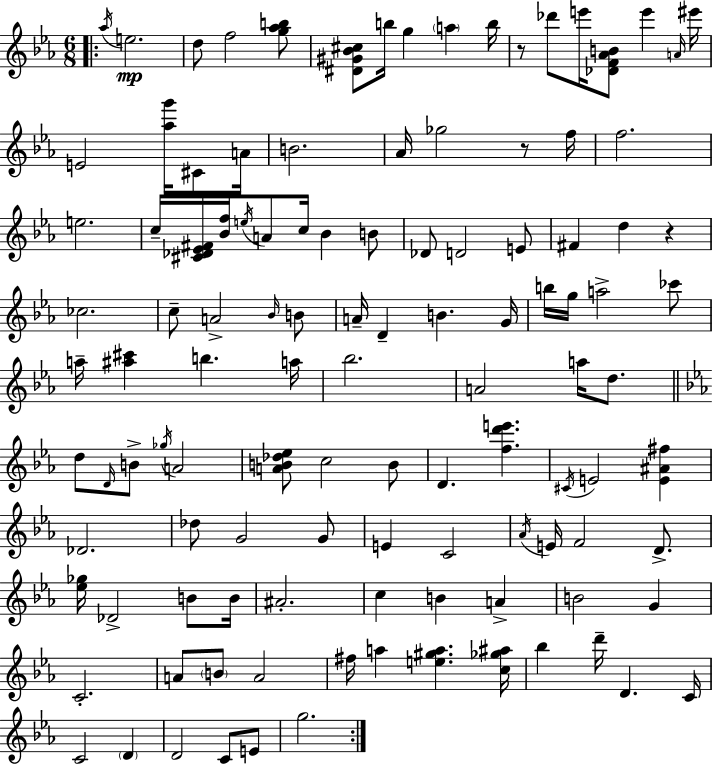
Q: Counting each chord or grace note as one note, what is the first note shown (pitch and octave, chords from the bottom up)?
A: Ab5